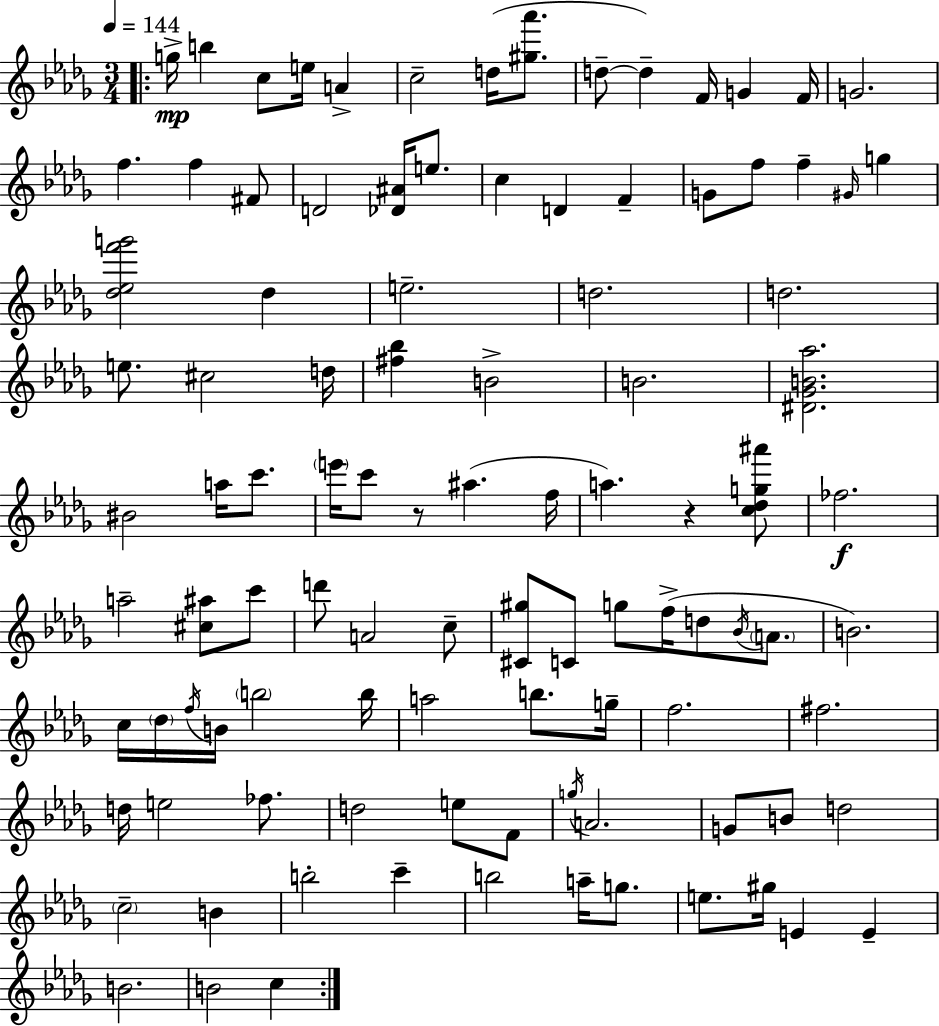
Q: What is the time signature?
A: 3/4